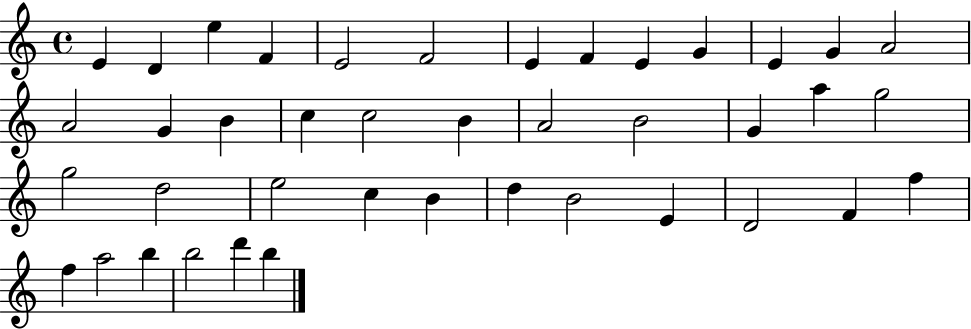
E4/q D4/q E5/q F4/q E4/h F4/h E4/q F4/q E4/q G4/q E4/q G4/q A4/h A4/h G4/q B4/q C5/q C5/h B4/q A4/h B4/h G4/q A5/q G5/h G5/h D5/h E5/h C5/q B4/q D5/q B4/h E4/q D4/h F4/q F5/q F5/q A5/h B5/q B5/h D6/q B5/q